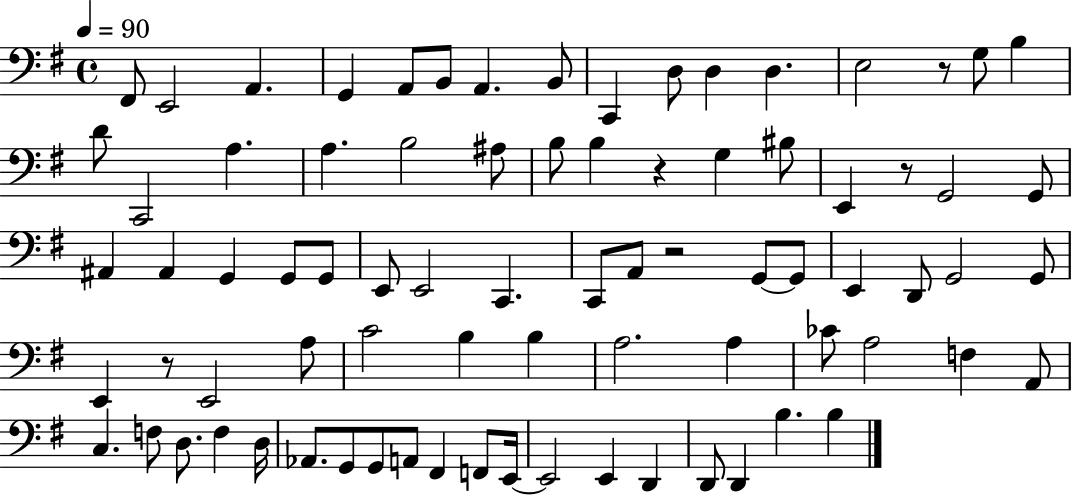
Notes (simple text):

F#2/e E2/h A2/q. G2/q A2/e B2/e A2/q. B2/e C2/q D3/e D3/q D3/q. E3/h R/e G3/e B3/q D4/e C2/h A3/q. A3/q. B3/h A#3/e B3/e B3/q R/q G3/q B#3/e E2/q R/e G2/h G2/e A#2/q A#2/q G2/q G2/e G2/e E2/e E2/h C2/q. C2/e A2/e R/h G2/e G2/e E2/q D2/e G2/h G2/e E2/q R/e E2/h A3/e C4/h B3/q B3/q A3/h. A3/q Cb4/e A3/h F3/q A2/e C3/q. F3/e D3/e. F3/q D3/s Ab2/e. G2/e G2/e A2/e F#2/q F2/e E2/s E2/h E2/q D2/q D2/e D2/q B3/q. B3/q